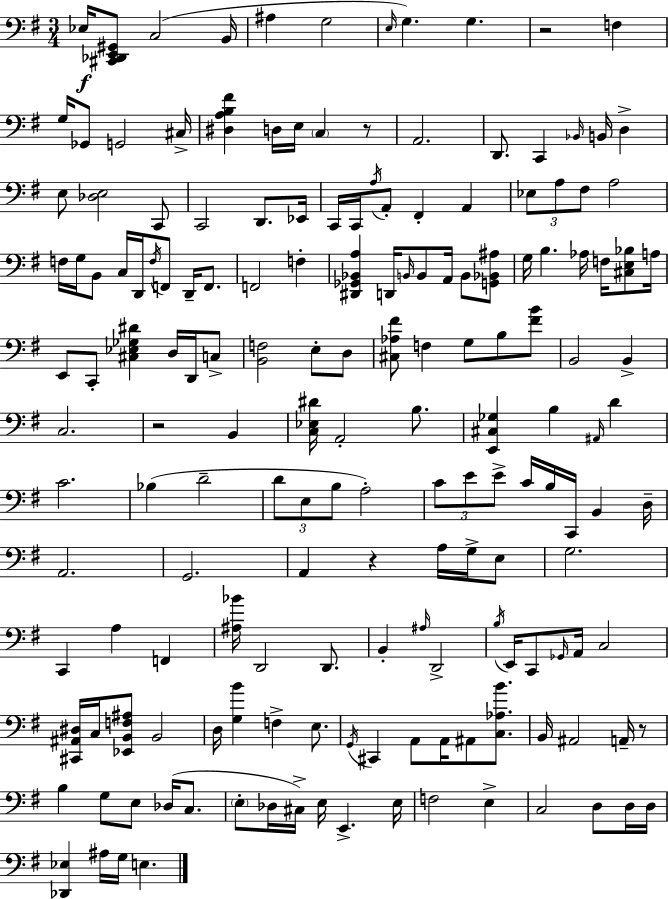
Eb3/s [C#2,Db2,E2,G#2]/e C3/h B2/s A#3/q G3/h {E3/s} G3/q. G3/q. R/h F3/q G3/s Gb2/e G2/h C#3/s [D#3,A3,B3,F#4]/q D3/s E3/s C3/q R/e A2/h. D2/e. C2/q {Bb2/s} B2/s D3/q E3/e [Db3,E3]/h C2/e C2/h D2/e. Eb2/s C2/s C2/s {A3/s} A2/e F#2/q A2/q 3(Eb3/e A3/e F#3/e) A3/h F3/s G3/s B2/e C3/s D2/s {F3/s} F2/e D2/s F2/e. F2/h F3/q [D#2,Gb2,Bb2,A3]/q D2/s {B2/s} B2/e A2/s B2/e [G2,Bb2,A#3]/e G3/s B3/q. Ab3/s F3/s [C#3,E3,Bb3]/e A3/s E2/e C2/e [C#3,Eb3,Gb3,D#4]/q D3/s D2/s C3/e [B2,F3]/h E3/e D3/e [C#3,Ab3,F#4]/e F3/q G3/e B3/e [F#4,B4]/e B2/h B2/q C3/h. R/h B2/q [C3,Eb3,D#4]/s A2/h B3/e. [E2,C#3,Gb3]/q B3/q {A#2/s} D4/q C4/h. Bb3/q D4/h 3(D4/e E3/e B3/e) A3/h 3(C4/e E4/e E4/e) C4/s B3/s C2/s B2/q D3/s A2/h. G2/h. A2/q R/q A3/s G3/s E3/e G3/h. C2/q A3/q F2/q [A#3,Bb4]/s D2/h D2/e. B2/q {A#3/s} D2/h {B3/s} E2/s C2/e {Gb2/s} A2/s C3/h [C#2,A#2,D#3]/s C3/s [Eb2,B2,F3,A#3]/e B2/h D3/s [G3,B4]/q F3/q E3/e. {G2/s} C#2/q A2/e A2/s A#2/e [C3,Ab3,B4]/e. B2/s A#2/h A2/s R/e B3/q G3/e E3/e Db3/s C3/e. E3/e Db3/s C#3/s E3/s E2/q. E3/s F3/h E3/q C3/h D3/e D3/s D3/s [Db2,Eb3]/q A#3/s G3/s E3/q.